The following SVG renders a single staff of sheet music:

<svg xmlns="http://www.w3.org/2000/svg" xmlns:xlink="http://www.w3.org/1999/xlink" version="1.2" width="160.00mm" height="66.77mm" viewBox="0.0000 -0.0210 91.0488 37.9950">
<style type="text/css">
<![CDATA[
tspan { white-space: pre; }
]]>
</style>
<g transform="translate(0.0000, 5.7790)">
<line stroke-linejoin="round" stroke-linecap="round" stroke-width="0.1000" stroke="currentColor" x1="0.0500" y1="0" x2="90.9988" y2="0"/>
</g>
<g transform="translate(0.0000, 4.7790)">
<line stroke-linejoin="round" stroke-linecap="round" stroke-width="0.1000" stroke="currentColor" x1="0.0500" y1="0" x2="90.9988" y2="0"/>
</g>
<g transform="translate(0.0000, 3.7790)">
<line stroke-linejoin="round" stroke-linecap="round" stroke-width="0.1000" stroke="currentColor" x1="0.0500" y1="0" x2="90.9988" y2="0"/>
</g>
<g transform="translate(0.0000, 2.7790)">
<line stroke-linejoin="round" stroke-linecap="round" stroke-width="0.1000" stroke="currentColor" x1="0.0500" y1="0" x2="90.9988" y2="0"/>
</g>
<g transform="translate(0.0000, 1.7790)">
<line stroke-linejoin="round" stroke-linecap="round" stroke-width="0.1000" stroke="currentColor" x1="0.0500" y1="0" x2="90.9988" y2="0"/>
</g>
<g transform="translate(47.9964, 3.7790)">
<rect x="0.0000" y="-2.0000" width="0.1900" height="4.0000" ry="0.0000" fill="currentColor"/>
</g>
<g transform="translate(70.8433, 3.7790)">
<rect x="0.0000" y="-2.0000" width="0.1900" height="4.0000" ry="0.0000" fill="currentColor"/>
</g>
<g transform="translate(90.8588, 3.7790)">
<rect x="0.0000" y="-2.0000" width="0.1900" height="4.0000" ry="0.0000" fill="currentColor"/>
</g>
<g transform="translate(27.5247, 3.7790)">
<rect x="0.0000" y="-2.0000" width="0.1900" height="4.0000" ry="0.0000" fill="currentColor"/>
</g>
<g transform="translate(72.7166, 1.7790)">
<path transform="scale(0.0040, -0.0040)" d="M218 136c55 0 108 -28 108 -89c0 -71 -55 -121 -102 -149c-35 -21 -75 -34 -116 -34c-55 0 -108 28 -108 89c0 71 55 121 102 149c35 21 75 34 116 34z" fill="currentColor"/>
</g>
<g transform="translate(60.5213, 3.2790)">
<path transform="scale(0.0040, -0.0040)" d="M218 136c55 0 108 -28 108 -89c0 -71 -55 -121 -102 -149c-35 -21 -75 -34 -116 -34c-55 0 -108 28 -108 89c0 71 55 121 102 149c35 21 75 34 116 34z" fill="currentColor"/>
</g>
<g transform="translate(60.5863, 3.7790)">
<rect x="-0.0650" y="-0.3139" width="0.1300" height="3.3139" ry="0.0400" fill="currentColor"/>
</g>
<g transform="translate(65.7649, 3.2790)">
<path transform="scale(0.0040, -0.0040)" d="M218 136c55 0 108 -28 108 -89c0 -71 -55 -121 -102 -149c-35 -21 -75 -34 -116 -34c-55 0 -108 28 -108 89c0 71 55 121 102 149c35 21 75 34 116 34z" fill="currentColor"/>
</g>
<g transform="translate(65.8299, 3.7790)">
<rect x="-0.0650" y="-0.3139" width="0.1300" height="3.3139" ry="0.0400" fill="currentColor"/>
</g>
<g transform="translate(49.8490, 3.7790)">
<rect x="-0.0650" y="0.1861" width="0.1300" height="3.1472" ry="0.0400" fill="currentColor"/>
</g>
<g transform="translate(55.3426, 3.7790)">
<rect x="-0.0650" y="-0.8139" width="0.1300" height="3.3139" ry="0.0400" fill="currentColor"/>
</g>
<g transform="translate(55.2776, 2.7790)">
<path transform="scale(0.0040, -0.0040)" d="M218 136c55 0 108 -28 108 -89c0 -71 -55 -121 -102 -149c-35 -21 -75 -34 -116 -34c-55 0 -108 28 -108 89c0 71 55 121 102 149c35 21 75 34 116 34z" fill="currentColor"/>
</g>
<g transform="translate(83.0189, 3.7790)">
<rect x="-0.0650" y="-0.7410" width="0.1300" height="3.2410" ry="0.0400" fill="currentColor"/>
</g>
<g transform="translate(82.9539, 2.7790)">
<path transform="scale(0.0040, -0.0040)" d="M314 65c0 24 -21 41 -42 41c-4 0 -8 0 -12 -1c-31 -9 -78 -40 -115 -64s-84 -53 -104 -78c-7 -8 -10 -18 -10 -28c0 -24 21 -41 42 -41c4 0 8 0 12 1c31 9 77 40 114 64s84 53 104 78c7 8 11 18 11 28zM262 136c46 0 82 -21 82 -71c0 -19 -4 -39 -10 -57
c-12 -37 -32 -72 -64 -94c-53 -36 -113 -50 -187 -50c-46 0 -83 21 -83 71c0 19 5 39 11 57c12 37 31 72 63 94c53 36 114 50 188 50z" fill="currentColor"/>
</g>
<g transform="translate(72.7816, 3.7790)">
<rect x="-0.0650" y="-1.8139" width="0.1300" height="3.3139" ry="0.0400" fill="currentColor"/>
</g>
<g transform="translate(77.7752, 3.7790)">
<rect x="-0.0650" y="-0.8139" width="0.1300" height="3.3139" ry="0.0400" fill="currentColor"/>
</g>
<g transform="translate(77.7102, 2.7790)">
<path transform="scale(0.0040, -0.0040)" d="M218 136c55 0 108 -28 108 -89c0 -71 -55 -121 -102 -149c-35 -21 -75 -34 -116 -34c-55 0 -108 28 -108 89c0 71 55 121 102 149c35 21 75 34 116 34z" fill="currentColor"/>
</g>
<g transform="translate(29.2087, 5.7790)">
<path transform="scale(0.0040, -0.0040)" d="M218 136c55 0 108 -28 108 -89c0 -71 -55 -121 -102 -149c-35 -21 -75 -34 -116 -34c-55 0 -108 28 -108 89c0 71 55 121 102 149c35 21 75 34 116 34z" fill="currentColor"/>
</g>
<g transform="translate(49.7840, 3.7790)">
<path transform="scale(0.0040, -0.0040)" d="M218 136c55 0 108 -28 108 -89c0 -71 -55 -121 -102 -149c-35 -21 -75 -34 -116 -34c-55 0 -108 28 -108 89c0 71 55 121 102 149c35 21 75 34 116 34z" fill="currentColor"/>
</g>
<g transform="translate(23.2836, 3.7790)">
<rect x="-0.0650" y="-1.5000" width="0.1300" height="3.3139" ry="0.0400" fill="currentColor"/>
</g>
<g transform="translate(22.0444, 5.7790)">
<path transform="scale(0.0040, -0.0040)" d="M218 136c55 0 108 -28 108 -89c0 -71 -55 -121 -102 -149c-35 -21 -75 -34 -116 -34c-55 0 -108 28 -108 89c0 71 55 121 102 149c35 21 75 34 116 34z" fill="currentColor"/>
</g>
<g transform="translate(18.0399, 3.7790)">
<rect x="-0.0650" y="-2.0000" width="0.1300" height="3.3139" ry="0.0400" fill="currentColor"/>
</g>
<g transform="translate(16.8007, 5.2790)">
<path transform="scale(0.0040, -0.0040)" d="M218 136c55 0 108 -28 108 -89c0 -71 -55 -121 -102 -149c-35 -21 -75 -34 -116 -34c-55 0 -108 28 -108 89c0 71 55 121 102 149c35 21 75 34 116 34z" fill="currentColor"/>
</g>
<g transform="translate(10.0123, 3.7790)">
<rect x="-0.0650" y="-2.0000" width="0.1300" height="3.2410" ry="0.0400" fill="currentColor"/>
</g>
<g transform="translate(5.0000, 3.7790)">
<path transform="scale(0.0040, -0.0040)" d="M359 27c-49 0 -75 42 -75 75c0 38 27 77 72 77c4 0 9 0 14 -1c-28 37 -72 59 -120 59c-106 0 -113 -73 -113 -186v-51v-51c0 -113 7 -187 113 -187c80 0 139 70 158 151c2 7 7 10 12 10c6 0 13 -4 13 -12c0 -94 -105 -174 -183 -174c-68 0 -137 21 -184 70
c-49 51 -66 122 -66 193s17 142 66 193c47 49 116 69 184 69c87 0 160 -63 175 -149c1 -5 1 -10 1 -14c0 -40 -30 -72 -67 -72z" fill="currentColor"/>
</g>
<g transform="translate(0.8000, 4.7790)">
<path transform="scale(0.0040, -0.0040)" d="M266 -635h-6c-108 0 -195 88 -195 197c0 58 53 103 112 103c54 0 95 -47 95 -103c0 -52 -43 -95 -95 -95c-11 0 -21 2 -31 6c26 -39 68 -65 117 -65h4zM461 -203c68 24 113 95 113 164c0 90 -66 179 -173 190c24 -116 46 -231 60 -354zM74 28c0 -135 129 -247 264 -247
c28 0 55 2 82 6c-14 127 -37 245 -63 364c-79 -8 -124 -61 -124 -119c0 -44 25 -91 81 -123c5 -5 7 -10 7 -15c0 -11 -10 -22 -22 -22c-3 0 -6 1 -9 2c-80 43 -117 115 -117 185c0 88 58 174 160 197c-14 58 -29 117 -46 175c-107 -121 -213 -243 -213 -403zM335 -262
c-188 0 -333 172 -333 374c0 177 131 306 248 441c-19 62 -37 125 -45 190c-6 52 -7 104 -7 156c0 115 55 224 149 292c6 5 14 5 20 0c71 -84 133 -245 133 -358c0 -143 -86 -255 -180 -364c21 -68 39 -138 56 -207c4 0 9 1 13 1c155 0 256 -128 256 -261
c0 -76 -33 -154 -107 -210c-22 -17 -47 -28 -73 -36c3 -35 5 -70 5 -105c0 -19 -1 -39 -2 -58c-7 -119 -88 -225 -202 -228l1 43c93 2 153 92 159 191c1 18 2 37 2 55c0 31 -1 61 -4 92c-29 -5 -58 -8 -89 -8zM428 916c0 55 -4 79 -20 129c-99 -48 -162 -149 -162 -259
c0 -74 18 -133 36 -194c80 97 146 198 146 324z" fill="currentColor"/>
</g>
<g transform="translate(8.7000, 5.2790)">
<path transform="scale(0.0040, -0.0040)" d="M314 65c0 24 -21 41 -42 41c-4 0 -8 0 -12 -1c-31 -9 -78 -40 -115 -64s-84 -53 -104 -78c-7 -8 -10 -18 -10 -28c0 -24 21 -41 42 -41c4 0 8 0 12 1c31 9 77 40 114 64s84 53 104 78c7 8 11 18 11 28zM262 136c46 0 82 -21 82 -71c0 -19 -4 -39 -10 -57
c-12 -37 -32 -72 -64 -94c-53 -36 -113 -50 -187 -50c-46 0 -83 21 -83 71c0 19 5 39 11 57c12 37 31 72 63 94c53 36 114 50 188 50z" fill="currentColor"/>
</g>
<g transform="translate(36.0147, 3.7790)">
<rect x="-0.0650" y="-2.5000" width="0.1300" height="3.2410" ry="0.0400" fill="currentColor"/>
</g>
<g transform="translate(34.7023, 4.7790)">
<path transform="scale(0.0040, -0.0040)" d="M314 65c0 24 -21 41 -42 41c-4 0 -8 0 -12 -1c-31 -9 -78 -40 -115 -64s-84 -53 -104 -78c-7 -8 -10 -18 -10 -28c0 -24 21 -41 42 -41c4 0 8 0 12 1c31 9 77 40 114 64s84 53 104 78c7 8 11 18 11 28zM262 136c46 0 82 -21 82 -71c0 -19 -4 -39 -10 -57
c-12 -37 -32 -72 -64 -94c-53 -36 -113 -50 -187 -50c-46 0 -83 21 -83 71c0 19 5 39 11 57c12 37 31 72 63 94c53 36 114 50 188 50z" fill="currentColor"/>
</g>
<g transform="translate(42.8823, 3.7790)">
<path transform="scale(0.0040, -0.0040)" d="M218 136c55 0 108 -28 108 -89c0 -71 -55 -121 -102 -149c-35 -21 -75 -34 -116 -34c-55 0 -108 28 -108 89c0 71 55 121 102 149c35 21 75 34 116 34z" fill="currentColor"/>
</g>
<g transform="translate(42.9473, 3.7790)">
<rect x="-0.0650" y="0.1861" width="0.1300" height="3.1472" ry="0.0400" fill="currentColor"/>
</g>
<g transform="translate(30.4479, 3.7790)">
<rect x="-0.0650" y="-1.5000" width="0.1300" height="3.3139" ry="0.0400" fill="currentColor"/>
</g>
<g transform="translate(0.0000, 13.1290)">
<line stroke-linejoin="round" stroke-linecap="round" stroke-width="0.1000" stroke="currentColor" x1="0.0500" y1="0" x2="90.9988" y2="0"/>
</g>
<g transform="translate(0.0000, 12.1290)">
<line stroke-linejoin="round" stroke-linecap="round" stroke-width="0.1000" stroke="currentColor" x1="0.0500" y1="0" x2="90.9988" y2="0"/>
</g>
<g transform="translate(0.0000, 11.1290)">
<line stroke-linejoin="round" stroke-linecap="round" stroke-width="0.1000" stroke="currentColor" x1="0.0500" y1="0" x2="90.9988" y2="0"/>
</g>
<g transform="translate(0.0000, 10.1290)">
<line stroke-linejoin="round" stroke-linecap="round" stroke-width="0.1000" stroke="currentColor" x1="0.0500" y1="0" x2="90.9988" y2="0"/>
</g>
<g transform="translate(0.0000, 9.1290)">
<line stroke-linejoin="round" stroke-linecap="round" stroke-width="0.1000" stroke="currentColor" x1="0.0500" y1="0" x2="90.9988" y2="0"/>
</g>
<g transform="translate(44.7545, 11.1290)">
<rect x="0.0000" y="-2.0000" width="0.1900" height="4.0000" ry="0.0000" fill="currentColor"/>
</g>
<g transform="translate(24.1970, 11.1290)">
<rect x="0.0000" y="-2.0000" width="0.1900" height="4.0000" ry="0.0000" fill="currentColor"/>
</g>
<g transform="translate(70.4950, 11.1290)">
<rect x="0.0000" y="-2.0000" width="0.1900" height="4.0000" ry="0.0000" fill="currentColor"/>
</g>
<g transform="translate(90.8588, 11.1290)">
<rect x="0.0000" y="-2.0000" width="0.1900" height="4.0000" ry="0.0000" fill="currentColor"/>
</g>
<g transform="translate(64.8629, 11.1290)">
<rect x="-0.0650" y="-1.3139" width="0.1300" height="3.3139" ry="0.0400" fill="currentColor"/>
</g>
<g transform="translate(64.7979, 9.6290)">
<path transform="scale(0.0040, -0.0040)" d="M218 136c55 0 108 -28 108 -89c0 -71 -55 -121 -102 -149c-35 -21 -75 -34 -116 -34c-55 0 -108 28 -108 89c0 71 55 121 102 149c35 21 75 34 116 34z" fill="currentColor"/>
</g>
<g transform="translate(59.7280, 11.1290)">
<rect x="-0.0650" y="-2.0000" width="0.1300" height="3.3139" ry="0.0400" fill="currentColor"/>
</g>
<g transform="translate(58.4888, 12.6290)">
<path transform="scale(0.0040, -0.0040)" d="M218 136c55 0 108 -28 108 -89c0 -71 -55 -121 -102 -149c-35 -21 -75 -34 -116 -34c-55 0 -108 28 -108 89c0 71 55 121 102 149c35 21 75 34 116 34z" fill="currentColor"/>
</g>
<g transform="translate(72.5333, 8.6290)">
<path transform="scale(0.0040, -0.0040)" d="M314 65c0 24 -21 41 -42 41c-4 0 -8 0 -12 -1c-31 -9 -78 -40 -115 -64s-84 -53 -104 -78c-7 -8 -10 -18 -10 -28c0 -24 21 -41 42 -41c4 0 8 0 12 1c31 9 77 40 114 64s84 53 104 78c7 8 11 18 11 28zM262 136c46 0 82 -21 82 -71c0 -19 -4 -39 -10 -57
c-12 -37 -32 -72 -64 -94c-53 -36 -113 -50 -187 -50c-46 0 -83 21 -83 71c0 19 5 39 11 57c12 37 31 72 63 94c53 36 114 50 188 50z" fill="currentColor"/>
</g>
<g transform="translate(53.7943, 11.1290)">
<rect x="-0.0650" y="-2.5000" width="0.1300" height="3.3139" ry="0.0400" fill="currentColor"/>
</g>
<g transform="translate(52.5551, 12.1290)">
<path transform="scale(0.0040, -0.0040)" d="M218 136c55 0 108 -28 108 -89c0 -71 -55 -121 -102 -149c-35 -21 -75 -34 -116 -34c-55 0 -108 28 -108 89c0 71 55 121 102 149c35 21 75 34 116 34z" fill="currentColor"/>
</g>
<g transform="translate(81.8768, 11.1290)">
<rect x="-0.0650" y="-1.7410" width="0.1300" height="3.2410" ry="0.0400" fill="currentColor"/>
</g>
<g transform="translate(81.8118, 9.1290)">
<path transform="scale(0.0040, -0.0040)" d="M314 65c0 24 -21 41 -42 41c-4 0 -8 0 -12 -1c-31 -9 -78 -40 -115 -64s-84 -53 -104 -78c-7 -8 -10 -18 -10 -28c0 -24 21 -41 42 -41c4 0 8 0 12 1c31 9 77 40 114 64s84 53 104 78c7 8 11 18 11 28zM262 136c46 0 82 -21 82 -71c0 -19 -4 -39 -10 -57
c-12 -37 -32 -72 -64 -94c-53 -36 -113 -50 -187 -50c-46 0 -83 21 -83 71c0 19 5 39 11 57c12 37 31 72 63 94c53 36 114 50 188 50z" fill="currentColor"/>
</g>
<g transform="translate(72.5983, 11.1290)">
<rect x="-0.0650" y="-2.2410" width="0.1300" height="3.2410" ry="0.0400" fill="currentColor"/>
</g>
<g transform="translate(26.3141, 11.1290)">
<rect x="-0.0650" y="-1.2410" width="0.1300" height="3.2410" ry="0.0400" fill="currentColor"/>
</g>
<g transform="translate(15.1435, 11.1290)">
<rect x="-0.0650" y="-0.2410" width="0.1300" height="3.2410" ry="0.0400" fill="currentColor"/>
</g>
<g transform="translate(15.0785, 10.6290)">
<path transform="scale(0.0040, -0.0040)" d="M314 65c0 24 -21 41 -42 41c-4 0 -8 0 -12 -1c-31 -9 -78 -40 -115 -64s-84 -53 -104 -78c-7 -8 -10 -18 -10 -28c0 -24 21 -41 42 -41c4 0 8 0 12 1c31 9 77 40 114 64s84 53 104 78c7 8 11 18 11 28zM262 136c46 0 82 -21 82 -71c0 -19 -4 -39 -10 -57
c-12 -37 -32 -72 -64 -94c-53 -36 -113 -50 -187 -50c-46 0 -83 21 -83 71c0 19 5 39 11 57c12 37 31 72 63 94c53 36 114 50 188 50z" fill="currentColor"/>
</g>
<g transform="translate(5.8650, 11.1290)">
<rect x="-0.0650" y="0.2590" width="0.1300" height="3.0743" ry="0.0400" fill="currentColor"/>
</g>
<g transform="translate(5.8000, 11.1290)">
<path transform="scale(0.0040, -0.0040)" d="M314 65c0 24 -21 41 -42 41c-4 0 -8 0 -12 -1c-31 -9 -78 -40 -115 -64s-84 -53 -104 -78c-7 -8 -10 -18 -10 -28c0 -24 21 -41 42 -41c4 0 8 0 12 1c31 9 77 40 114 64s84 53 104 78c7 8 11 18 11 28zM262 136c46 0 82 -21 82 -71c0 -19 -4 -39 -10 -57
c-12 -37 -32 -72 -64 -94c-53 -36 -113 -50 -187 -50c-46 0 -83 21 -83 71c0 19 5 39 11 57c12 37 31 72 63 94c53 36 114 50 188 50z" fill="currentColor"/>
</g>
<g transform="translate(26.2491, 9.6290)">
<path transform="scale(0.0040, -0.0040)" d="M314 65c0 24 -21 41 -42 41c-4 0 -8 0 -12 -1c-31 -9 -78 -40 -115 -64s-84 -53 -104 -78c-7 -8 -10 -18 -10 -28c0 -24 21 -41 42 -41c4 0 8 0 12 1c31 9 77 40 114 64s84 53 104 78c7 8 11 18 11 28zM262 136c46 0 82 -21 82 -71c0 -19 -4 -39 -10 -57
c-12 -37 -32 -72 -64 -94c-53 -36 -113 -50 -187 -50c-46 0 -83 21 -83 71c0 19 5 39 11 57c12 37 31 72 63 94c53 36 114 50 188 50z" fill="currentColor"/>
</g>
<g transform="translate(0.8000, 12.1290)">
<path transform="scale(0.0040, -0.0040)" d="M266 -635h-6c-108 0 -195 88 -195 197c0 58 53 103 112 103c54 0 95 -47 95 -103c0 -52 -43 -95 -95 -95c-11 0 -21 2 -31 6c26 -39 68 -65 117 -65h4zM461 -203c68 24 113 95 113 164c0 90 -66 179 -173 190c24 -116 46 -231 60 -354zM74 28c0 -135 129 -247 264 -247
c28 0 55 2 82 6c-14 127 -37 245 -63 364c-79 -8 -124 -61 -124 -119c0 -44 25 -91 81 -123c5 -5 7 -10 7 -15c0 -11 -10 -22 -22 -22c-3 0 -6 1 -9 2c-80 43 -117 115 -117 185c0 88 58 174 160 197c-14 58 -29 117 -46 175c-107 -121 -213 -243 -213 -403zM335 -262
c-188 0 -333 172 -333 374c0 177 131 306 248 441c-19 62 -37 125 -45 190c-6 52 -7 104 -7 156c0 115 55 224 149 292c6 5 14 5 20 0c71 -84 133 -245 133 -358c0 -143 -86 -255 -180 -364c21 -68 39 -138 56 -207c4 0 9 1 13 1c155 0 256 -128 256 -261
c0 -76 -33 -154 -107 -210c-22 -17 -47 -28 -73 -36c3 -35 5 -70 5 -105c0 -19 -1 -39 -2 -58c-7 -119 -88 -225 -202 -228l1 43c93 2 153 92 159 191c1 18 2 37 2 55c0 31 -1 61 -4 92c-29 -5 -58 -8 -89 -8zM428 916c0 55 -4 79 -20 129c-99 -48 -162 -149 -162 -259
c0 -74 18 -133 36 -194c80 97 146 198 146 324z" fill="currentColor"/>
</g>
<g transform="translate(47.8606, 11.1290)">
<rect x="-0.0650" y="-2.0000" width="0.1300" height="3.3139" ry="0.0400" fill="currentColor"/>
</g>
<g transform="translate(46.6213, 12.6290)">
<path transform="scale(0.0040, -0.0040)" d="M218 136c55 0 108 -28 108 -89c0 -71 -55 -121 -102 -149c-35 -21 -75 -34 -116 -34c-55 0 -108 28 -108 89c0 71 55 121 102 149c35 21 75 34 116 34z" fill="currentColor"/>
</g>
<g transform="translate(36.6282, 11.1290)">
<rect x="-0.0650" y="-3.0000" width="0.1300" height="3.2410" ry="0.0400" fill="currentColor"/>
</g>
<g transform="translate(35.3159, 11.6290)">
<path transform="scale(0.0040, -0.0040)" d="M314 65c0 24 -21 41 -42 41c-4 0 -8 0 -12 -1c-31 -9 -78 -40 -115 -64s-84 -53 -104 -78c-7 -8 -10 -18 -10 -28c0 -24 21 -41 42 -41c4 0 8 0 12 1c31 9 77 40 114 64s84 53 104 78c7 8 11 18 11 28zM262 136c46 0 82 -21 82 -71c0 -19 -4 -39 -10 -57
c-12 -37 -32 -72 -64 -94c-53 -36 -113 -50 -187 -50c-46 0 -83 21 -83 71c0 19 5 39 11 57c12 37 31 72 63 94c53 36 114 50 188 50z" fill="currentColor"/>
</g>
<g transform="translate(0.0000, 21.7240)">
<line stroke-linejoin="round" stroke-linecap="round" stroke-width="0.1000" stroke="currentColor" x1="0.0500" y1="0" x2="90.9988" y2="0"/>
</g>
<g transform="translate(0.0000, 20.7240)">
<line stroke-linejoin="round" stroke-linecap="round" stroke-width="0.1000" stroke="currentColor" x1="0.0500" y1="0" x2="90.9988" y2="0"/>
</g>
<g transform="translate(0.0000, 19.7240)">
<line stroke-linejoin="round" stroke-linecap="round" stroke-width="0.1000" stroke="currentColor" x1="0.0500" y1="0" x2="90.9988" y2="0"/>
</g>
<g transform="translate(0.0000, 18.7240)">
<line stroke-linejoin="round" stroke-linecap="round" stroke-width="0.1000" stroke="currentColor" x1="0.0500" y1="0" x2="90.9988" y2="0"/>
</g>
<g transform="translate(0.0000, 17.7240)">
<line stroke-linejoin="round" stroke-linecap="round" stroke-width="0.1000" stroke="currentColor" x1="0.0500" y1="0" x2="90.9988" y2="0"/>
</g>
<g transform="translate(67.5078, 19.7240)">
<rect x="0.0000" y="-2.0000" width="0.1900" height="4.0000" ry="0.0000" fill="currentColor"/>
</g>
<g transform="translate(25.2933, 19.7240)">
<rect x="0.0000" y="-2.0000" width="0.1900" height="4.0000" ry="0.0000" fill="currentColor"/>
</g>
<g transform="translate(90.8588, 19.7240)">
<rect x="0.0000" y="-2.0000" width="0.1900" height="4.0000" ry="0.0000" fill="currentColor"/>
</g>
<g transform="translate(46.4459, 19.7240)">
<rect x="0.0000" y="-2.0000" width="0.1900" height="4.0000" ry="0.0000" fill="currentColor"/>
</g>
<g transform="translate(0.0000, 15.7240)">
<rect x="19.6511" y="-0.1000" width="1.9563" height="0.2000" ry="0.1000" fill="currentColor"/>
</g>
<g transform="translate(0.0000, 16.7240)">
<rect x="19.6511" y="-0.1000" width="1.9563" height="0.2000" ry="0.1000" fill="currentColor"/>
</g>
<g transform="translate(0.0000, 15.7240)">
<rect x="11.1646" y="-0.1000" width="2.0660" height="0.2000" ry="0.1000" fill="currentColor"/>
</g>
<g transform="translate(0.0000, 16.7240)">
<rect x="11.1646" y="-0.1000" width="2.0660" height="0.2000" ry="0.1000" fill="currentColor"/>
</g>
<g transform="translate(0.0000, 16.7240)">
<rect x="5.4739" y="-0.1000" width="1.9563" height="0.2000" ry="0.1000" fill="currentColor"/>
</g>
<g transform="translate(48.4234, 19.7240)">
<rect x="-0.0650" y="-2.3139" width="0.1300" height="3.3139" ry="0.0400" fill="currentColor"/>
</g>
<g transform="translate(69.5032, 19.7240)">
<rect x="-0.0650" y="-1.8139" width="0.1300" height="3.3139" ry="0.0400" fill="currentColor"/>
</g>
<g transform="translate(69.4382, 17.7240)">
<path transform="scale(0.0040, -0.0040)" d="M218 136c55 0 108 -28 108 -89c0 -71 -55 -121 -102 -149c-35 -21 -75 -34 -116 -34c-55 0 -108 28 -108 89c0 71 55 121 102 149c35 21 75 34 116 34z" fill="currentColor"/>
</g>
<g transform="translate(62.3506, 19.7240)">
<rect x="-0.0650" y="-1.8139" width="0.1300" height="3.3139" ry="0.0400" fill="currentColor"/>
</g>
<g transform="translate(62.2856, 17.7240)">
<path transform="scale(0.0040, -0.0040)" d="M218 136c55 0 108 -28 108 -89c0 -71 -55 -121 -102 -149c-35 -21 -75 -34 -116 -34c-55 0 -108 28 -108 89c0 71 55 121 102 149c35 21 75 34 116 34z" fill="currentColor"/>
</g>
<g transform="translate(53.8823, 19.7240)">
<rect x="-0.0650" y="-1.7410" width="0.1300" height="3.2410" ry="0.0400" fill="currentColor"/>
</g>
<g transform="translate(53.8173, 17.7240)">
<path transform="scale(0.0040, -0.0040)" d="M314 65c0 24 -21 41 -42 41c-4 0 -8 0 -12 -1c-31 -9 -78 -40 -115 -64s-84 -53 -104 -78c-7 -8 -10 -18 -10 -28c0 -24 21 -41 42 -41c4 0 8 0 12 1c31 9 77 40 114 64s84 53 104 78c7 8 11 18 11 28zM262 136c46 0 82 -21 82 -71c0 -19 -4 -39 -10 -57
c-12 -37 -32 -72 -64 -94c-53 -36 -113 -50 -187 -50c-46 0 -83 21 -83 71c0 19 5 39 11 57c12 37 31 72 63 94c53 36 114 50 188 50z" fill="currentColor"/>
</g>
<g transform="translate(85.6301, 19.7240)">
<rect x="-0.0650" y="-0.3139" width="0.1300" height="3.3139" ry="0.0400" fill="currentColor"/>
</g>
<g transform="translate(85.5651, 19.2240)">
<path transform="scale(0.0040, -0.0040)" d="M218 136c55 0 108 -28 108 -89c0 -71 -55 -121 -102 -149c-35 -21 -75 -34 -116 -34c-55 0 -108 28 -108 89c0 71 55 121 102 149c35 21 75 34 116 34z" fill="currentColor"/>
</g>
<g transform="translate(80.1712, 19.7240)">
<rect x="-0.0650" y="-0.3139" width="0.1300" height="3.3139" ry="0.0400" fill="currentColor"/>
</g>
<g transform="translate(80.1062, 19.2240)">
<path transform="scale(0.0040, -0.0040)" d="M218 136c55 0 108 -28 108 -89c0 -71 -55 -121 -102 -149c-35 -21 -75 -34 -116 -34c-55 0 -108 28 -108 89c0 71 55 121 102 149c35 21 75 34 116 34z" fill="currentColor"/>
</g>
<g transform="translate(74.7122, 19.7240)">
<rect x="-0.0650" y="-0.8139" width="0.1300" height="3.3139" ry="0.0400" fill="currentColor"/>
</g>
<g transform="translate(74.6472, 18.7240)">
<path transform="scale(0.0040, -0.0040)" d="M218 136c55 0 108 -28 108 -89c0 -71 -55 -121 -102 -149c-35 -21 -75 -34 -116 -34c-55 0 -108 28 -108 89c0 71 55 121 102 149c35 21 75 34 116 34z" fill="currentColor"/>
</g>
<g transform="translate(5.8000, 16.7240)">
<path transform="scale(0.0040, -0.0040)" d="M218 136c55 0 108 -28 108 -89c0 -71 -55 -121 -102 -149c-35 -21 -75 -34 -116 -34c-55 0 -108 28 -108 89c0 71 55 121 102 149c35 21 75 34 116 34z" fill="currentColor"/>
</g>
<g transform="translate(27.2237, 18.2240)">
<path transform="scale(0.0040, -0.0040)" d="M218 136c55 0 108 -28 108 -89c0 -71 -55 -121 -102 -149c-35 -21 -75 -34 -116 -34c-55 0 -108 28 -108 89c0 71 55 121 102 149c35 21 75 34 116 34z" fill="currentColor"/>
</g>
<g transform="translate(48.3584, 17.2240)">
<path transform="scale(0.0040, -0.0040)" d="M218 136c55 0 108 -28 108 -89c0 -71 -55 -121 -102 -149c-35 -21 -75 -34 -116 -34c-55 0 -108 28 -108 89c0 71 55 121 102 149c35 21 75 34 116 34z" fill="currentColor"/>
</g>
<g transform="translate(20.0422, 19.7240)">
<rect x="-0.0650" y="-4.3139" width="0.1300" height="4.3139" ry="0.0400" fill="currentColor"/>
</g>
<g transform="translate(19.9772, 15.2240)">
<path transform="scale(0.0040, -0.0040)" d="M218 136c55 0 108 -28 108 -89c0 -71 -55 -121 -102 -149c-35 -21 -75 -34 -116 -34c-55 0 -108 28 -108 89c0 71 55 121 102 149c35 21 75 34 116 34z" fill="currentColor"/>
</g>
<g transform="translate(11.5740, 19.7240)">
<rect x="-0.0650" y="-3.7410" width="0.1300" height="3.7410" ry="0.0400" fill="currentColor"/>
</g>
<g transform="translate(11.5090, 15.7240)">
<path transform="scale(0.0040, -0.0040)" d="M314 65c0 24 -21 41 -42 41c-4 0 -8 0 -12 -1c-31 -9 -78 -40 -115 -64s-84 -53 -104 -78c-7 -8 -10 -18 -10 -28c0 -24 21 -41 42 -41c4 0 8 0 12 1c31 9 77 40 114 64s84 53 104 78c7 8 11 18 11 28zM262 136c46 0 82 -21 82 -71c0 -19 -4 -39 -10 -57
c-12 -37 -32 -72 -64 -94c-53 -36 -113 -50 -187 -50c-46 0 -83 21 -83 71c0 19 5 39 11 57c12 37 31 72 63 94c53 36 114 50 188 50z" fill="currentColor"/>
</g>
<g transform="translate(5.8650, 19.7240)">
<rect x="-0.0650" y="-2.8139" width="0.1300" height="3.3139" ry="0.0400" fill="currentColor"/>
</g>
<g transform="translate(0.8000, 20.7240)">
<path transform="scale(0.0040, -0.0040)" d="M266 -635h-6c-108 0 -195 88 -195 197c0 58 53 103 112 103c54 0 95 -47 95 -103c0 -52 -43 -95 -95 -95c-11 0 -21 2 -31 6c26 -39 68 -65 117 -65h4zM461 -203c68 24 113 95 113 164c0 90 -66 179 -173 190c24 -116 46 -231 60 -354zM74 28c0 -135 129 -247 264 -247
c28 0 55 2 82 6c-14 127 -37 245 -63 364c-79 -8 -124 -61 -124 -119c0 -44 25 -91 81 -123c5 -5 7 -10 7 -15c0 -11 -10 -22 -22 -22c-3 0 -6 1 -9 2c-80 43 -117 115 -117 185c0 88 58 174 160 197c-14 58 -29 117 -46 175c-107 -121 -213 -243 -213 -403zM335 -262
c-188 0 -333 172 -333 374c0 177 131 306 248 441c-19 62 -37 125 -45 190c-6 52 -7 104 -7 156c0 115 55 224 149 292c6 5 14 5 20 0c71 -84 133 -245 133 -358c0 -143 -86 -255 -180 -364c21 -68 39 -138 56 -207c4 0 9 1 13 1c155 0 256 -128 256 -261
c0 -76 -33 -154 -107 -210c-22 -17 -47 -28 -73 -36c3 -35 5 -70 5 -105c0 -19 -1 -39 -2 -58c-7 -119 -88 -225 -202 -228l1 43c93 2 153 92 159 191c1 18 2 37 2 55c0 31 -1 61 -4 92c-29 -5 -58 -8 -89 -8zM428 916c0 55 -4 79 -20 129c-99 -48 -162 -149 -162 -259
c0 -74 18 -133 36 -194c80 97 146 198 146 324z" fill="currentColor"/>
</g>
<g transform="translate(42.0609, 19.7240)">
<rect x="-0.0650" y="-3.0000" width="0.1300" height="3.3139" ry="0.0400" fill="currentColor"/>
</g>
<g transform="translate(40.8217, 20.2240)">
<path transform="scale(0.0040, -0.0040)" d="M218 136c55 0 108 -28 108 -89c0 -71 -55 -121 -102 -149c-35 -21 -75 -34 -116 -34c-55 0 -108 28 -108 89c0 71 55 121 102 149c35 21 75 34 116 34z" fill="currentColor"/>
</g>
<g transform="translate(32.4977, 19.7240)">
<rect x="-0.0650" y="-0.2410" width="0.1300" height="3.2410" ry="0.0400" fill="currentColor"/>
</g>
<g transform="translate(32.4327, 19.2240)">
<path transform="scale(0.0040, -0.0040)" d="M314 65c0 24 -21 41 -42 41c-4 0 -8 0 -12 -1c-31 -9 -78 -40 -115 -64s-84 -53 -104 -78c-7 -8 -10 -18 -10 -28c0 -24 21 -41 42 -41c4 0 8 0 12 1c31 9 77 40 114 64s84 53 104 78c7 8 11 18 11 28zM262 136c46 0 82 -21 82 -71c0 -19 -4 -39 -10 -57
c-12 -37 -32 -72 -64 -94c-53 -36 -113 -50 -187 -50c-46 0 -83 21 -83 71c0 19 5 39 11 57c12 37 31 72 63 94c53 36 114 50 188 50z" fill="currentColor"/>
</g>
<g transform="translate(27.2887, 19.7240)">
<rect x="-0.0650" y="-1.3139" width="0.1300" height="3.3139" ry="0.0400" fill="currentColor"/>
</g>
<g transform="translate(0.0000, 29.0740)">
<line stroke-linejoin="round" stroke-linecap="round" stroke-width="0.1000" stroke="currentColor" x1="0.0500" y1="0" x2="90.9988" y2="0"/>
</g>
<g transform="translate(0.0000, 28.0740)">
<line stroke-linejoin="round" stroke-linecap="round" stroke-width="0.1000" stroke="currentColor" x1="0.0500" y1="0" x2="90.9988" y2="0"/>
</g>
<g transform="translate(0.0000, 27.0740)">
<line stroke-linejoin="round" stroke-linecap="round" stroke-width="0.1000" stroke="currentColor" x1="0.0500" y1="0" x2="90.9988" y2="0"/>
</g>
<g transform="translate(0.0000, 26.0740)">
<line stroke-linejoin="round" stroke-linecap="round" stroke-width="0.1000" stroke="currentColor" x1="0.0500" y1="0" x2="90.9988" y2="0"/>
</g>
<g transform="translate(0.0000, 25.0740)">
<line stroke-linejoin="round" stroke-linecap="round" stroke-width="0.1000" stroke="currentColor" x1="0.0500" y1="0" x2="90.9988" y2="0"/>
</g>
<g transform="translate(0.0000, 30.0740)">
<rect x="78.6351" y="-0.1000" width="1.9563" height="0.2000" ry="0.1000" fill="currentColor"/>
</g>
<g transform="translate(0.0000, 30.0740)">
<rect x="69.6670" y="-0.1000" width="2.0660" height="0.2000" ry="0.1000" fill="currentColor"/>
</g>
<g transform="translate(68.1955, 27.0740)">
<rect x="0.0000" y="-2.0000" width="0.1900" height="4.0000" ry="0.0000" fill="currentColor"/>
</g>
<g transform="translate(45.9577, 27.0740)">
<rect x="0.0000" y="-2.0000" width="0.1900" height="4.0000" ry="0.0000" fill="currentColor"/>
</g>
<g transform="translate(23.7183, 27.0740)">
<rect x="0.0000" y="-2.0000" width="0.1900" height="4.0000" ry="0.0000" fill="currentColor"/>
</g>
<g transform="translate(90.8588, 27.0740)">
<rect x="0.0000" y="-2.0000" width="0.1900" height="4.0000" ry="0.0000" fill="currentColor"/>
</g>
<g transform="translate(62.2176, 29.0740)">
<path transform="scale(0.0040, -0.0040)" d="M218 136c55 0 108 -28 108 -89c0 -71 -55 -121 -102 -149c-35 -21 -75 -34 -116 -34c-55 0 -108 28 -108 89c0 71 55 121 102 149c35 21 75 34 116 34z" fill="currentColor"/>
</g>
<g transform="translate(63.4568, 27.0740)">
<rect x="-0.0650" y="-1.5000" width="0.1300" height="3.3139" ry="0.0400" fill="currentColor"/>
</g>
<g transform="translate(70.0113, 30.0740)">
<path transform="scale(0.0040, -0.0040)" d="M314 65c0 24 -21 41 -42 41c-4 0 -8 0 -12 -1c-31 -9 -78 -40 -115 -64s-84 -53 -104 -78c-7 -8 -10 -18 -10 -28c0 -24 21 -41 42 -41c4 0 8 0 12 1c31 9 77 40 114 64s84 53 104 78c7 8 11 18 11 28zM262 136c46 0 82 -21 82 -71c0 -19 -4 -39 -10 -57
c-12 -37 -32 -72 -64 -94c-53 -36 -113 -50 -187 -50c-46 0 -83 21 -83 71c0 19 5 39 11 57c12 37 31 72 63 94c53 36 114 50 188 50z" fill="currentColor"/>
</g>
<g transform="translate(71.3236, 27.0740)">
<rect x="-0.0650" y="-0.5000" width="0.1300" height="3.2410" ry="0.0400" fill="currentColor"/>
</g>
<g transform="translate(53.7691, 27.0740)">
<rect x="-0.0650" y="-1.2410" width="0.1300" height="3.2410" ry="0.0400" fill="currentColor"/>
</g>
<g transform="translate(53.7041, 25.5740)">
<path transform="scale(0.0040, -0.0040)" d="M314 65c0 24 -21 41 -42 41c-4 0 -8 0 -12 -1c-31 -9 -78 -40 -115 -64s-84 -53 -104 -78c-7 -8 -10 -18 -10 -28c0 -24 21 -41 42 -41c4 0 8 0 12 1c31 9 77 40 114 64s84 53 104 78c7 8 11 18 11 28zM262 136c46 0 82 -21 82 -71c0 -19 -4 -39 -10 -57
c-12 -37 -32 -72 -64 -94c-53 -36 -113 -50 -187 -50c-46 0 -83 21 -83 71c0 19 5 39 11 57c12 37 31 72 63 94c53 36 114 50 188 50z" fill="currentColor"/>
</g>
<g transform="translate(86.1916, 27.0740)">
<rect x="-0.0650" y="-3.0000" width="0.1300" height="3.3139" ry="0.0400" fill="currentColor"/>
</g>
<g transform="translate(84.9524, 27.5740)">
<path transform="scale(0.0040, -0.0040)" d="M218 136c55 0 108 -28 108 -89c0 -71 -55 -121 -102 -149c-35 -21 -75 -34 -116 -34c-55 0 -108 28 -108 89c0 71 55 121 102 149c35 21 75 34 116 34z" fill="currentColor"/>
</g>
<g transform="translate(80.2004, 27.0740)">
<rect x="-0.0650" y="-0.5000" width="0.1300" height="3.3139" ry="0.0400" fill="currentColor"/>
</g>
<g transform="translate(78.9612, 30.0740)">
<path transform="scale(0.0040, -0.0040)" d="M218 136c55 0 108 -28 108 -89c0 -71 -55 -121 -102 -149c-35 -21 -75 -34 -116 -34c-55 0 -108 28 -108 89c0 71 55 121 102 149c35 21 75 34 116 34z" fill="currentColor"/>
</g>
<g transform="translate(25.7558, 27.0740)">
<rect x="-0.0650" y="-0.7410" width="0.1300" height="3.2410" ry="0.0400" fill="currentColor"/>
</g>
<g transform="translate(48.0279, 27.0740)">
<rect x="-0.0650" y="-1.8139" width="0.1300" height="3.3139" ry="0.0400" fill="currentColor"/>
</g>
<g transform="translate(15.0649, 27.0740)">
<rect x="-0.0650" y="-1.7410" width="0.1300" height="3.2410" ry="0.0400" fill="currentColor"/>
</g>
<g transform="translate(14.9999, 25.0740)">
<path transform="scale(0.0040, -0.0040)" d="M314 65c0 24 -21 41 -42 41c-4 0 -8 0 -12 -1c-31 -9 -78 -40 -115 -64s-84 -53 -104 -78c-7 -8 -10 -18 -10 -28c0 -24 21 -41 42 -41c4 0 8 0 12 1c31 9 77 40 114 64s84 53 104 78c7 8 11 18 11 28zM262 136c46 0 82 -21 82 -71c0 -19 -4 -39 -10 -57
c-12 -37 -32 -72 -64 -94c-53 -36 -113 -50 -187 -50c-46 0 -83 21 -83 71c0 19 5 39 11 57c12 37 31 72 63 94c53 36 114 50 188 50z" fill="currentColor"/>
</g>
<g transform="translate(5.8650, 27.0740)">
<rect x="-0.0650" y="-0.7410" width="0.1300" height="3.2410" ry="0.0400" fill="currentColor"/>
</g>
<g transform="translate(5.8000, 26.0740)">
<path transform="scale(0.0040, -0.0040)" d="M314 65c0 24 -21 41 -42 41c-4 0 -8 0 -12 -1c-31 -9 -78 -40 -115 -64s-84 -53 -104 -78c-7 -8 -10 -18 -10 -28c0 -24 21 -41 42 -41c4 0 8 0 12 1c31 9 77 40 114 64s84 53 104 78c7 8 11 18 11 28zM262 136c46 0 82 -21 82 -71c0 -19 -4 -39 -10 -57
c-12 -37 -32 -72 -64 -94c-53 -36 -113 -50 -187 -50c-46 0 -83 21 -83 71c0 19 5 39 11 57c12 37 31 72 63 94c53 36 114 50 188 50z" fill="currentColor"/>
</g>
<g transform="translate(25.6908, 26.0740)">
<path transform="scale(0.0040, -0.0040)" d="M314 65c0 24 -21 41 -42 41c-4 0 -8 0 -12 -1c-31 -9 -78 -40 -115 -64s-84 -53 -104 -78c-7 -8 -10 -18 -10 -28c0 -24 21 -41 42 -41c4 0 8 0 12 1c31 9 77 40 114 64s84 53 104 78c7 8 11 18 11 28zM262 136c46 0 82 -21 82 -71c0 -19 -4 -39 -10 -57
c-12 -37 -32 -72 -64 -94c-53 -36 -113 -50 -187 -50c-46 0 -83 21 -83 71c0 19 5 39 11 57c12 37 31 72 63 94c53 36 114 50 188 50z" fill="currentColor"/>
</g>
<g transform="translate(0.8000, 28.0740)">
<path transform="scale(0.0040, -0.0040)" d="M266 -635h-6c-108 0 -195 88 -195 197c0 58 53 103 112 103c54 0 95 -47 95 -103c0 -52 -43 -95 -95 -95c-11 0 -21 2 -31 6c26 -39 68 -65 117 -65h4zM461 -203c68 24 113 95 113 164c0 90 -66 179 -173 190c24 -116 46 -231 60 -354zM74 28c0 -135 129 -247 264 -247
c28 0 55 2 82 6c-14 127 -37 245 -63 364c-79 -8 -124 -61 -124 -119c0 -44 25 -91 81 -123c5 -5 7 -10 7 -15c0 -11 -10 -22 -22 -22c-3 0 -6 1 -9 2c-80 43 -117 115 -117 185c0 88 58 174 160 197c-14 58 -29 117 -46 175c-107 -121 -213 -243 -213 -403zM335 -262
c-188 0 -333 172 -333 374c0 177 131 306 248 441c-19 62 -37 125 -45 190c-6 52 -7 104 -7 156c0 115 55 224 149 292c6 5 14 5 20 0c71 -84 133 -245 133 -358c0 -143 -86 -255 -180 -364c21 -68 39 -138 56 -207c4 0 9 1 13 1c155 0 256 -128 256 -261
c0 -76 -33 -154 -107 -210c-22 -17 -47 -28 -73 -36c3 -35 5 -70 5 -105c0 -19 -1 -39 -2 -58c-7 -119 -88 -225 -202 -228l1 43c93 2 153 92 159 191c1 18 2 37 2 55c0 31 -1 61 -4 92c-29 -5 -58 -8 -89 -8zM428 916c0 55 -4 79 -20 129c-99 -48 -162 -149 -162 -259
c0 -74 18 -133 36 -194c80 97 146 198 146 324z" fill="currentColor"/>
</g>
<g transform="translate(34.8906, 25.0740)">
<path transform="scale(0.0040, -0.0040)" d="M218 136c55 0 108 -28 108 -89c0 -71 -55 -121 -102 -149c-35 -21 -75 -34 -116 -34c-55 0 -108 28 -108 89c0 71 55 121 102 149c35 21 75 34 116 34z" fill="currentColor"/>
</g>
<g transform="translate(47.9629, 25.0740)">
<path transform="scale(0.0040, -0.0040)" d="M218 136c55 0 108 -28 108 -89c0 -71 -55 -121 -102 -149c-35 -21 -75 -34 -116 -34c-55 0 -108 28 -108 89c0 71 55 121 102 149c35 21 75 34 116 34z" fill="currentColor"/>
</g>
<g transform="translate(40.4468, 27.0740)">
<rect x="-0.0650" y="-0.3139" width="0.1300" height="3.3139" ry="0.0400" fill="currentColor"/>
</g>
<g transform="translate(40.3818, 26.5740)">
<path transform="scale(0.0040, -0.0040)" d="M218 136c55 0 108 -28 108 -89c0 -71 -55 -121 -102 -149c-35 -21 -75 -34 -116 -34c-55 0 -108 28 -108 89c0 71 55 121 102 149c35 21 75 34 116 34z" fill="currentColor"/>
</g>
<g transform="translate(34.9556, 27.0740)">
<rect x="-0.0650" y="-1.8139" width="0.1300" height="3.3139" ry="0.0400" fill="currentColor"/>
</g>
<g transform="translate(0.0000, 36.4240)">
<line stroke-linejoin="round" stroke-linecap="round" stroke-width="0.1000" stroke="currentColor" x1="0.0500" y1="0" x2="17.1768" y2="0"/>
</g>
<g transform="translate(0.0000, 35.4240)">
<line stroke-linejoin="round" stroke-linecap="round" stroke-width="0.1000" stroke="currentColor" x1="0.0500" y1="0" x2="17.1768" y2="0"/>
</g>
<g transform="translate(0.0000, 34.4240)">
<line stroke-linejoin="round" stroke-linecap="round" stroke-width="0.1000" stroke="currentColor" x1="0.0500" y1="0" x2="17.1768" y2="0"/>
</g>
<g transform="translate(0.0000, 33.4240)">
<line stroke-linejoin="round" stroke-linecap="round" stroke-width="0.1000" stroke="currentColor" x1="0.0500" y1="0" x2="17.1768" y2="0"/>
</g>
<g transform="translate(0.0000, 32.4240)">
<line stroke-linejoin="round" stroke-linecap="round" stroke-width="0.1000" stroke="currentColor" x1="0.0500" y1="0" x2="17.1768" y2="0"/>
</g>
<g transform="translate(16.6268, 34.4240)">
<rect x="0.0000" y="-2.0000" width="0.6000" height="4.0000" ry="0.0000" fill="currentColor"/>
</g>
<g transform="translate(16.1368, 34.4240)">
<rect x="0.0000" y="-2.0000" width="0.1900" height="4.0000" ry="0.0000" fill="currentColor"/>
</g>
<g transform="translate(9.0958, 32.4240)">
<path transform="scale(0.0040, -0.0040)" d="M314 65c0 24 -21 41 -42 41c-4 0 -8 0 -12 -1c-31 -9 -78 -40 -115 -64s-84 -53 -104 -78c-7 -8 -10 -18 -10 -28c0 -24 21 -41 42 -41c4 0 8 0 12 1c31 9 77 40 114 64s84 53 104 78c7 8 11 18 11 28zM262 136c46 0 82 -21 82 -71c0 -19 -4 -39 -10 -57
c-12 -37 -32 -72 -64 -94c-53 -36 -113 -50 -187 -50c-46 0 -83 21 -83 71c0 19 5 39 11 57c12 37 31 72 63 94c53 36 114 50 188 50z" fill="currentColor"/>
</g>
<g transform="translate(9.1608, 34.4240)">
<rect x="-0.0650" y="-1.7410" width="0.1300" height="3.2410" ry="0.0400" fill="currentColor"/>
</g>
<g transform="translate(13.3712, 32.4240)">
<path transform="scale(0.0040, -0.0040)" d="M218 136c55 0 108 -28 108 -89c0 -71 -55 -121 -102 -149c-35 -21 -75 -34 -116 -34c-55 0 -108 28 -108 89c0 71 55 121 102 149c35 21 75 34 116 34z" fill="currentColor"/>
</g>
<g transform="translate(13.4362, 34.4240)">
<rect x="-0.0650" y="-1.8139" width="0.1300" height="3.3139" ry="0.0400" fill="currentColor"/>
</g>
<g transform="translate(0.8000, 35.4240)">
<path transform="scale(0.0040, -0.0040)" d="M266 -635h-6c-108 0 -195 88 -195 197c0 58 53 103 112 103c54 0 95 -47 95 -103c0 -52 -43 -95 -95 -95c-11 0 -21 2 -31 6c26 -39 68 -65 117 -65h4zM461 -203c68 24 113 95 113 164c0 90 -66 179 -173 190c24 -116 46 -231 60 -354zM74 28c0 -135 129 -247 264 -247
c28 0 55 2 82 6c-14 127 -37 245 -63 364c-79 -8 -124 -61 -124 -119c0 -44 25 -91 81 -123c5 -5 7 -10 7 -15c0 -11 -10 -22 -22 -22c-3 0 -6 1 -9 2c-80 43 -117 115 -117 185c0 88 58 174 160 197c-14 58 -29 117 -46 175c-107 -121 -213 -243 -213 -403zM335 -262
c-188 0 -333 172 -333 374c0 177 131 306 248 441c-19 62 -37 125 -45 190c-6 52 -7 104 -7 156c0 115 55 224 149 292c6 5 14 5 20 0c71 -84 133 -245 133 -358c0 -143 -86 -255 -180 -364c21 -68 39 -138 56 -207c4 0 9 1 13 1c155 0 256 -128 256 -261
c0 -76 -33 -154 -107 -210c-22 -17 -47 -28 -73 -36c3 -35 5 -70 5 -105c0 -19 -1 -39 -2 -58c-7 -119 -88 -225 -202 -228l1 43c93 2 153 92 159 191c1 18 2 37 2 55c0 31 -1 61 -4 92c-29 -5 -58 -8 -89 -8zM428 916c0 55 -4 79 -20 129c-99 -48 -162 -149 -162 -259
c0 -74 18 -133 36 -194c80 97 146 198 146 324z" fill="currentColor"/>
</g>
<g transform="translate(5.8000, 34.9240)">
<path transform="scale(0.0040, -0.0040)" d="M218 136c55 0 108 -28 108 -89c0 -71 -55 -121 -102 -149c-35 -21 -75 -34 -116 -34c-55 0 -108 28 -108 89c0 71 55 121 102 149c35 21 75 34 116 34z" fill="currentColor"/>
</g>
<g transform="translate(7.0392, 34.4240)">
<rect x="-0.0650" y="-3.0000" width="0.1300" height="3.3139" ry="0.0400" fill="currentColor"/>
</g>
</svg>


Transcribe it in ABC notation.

X:1
T:
M:C
L:1/8
K:C
F4 F2 E2 | E2 G4 B2 | B2 d2 c2 c2 | f2 d2 d4 |
B4 c4 | e4 A4 | F2 G2 F2 e2 | g4 f4 |
a2 c'4 d'2 | e2 c4 A2 | g2 f4 f2 | f2 d2 c2 c2 |
d4 f4 | d4 f2 c2 | f2 e4 E2 | C4 C2 A2 |
A2 f4 f2 |]